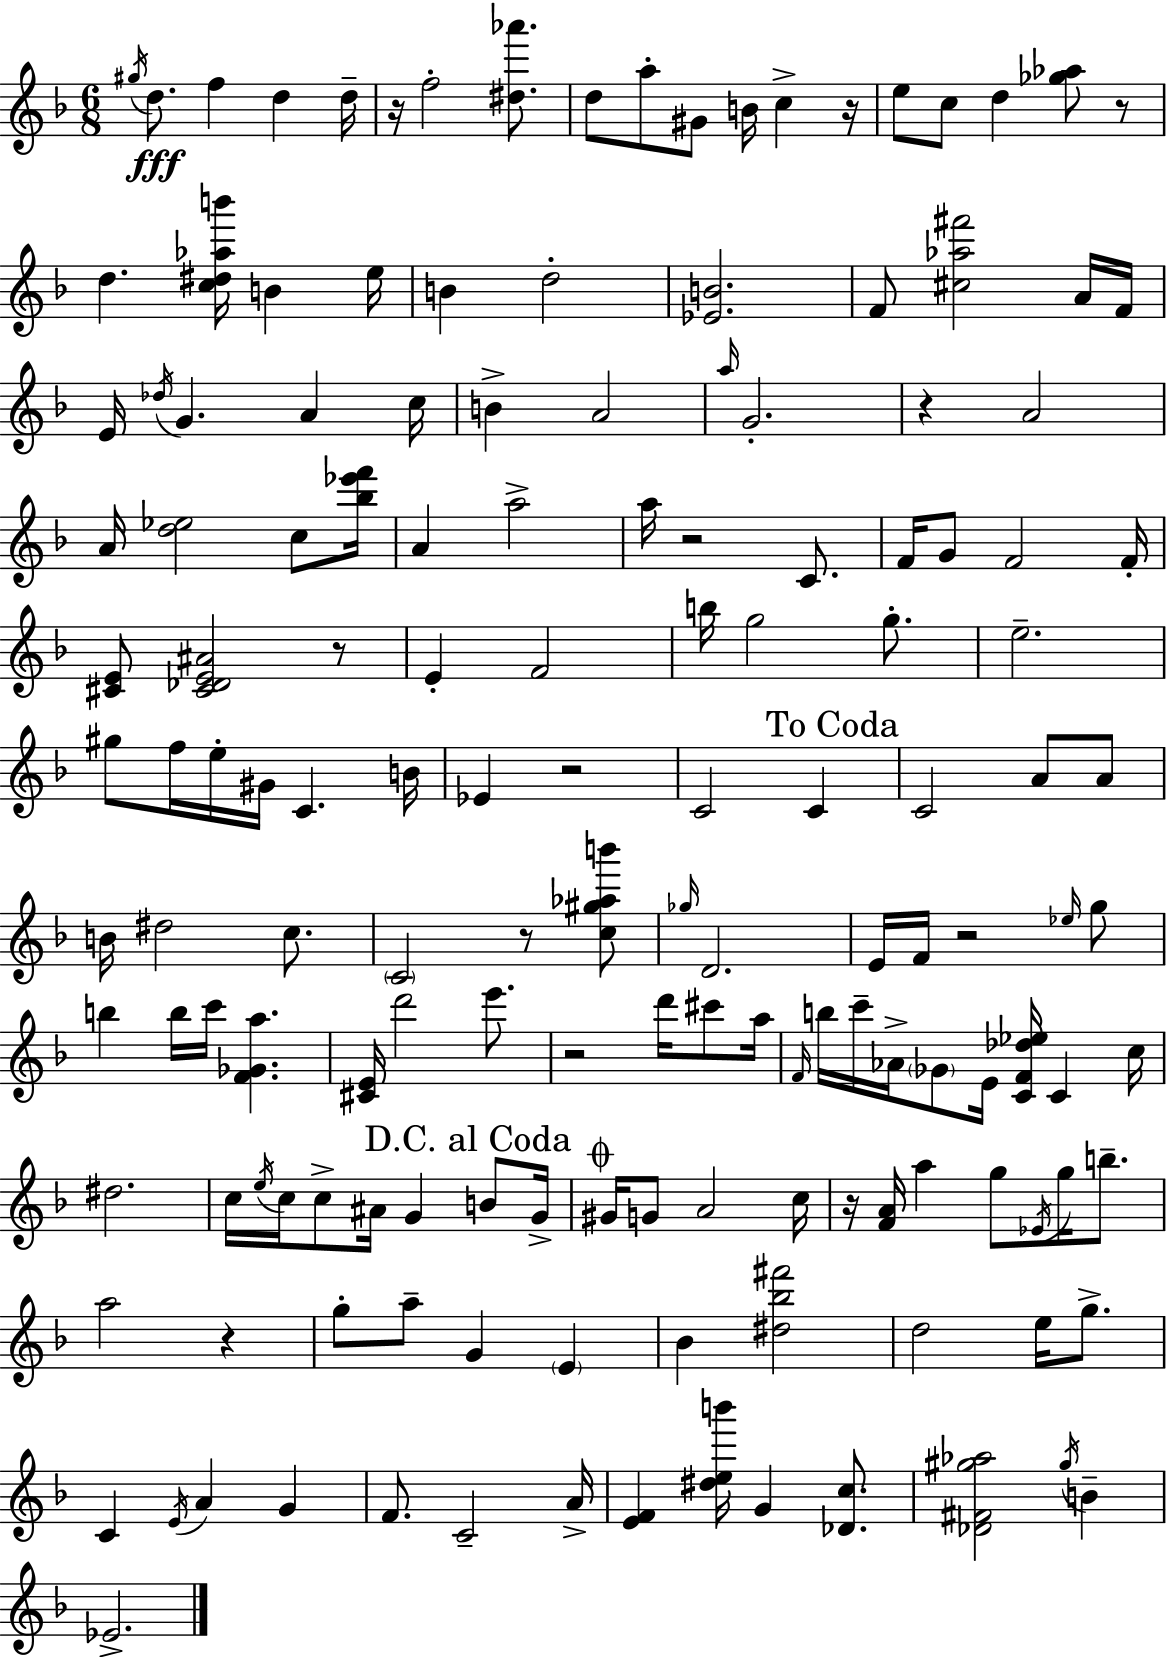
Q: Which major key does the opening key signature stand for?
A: F major